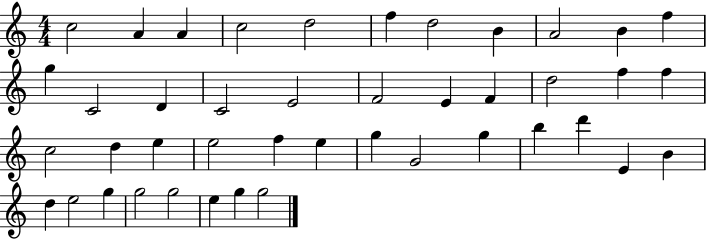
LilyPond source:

{
  \clef treble
  \numericTimeSignature
  \time 4/4
  \key c \major
  c''2 a'4 a'4 | c''2 d''2 | f''4 d''2 b'4 | a'2 b'4 f''4 | \break g''4 c'2 d'4 | c'2 e'2 | f'2 e'4 f'4 | d''2 f''4 f''4 | \break c''2 d''4 e''4 | e''2 f''4 e''4 | g''4 g'2 g''4 | b''4 d'''4 e'4 b'4 | \break d''4 e''2 g''4 | g''2 g''2 | e''4 g''4 g''2 | \bar "|."
}